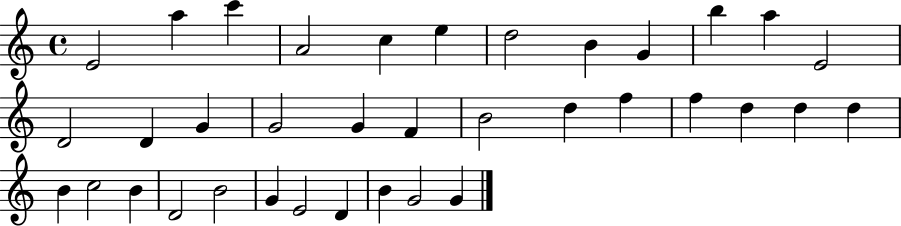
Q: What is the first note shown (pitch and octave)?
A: E4